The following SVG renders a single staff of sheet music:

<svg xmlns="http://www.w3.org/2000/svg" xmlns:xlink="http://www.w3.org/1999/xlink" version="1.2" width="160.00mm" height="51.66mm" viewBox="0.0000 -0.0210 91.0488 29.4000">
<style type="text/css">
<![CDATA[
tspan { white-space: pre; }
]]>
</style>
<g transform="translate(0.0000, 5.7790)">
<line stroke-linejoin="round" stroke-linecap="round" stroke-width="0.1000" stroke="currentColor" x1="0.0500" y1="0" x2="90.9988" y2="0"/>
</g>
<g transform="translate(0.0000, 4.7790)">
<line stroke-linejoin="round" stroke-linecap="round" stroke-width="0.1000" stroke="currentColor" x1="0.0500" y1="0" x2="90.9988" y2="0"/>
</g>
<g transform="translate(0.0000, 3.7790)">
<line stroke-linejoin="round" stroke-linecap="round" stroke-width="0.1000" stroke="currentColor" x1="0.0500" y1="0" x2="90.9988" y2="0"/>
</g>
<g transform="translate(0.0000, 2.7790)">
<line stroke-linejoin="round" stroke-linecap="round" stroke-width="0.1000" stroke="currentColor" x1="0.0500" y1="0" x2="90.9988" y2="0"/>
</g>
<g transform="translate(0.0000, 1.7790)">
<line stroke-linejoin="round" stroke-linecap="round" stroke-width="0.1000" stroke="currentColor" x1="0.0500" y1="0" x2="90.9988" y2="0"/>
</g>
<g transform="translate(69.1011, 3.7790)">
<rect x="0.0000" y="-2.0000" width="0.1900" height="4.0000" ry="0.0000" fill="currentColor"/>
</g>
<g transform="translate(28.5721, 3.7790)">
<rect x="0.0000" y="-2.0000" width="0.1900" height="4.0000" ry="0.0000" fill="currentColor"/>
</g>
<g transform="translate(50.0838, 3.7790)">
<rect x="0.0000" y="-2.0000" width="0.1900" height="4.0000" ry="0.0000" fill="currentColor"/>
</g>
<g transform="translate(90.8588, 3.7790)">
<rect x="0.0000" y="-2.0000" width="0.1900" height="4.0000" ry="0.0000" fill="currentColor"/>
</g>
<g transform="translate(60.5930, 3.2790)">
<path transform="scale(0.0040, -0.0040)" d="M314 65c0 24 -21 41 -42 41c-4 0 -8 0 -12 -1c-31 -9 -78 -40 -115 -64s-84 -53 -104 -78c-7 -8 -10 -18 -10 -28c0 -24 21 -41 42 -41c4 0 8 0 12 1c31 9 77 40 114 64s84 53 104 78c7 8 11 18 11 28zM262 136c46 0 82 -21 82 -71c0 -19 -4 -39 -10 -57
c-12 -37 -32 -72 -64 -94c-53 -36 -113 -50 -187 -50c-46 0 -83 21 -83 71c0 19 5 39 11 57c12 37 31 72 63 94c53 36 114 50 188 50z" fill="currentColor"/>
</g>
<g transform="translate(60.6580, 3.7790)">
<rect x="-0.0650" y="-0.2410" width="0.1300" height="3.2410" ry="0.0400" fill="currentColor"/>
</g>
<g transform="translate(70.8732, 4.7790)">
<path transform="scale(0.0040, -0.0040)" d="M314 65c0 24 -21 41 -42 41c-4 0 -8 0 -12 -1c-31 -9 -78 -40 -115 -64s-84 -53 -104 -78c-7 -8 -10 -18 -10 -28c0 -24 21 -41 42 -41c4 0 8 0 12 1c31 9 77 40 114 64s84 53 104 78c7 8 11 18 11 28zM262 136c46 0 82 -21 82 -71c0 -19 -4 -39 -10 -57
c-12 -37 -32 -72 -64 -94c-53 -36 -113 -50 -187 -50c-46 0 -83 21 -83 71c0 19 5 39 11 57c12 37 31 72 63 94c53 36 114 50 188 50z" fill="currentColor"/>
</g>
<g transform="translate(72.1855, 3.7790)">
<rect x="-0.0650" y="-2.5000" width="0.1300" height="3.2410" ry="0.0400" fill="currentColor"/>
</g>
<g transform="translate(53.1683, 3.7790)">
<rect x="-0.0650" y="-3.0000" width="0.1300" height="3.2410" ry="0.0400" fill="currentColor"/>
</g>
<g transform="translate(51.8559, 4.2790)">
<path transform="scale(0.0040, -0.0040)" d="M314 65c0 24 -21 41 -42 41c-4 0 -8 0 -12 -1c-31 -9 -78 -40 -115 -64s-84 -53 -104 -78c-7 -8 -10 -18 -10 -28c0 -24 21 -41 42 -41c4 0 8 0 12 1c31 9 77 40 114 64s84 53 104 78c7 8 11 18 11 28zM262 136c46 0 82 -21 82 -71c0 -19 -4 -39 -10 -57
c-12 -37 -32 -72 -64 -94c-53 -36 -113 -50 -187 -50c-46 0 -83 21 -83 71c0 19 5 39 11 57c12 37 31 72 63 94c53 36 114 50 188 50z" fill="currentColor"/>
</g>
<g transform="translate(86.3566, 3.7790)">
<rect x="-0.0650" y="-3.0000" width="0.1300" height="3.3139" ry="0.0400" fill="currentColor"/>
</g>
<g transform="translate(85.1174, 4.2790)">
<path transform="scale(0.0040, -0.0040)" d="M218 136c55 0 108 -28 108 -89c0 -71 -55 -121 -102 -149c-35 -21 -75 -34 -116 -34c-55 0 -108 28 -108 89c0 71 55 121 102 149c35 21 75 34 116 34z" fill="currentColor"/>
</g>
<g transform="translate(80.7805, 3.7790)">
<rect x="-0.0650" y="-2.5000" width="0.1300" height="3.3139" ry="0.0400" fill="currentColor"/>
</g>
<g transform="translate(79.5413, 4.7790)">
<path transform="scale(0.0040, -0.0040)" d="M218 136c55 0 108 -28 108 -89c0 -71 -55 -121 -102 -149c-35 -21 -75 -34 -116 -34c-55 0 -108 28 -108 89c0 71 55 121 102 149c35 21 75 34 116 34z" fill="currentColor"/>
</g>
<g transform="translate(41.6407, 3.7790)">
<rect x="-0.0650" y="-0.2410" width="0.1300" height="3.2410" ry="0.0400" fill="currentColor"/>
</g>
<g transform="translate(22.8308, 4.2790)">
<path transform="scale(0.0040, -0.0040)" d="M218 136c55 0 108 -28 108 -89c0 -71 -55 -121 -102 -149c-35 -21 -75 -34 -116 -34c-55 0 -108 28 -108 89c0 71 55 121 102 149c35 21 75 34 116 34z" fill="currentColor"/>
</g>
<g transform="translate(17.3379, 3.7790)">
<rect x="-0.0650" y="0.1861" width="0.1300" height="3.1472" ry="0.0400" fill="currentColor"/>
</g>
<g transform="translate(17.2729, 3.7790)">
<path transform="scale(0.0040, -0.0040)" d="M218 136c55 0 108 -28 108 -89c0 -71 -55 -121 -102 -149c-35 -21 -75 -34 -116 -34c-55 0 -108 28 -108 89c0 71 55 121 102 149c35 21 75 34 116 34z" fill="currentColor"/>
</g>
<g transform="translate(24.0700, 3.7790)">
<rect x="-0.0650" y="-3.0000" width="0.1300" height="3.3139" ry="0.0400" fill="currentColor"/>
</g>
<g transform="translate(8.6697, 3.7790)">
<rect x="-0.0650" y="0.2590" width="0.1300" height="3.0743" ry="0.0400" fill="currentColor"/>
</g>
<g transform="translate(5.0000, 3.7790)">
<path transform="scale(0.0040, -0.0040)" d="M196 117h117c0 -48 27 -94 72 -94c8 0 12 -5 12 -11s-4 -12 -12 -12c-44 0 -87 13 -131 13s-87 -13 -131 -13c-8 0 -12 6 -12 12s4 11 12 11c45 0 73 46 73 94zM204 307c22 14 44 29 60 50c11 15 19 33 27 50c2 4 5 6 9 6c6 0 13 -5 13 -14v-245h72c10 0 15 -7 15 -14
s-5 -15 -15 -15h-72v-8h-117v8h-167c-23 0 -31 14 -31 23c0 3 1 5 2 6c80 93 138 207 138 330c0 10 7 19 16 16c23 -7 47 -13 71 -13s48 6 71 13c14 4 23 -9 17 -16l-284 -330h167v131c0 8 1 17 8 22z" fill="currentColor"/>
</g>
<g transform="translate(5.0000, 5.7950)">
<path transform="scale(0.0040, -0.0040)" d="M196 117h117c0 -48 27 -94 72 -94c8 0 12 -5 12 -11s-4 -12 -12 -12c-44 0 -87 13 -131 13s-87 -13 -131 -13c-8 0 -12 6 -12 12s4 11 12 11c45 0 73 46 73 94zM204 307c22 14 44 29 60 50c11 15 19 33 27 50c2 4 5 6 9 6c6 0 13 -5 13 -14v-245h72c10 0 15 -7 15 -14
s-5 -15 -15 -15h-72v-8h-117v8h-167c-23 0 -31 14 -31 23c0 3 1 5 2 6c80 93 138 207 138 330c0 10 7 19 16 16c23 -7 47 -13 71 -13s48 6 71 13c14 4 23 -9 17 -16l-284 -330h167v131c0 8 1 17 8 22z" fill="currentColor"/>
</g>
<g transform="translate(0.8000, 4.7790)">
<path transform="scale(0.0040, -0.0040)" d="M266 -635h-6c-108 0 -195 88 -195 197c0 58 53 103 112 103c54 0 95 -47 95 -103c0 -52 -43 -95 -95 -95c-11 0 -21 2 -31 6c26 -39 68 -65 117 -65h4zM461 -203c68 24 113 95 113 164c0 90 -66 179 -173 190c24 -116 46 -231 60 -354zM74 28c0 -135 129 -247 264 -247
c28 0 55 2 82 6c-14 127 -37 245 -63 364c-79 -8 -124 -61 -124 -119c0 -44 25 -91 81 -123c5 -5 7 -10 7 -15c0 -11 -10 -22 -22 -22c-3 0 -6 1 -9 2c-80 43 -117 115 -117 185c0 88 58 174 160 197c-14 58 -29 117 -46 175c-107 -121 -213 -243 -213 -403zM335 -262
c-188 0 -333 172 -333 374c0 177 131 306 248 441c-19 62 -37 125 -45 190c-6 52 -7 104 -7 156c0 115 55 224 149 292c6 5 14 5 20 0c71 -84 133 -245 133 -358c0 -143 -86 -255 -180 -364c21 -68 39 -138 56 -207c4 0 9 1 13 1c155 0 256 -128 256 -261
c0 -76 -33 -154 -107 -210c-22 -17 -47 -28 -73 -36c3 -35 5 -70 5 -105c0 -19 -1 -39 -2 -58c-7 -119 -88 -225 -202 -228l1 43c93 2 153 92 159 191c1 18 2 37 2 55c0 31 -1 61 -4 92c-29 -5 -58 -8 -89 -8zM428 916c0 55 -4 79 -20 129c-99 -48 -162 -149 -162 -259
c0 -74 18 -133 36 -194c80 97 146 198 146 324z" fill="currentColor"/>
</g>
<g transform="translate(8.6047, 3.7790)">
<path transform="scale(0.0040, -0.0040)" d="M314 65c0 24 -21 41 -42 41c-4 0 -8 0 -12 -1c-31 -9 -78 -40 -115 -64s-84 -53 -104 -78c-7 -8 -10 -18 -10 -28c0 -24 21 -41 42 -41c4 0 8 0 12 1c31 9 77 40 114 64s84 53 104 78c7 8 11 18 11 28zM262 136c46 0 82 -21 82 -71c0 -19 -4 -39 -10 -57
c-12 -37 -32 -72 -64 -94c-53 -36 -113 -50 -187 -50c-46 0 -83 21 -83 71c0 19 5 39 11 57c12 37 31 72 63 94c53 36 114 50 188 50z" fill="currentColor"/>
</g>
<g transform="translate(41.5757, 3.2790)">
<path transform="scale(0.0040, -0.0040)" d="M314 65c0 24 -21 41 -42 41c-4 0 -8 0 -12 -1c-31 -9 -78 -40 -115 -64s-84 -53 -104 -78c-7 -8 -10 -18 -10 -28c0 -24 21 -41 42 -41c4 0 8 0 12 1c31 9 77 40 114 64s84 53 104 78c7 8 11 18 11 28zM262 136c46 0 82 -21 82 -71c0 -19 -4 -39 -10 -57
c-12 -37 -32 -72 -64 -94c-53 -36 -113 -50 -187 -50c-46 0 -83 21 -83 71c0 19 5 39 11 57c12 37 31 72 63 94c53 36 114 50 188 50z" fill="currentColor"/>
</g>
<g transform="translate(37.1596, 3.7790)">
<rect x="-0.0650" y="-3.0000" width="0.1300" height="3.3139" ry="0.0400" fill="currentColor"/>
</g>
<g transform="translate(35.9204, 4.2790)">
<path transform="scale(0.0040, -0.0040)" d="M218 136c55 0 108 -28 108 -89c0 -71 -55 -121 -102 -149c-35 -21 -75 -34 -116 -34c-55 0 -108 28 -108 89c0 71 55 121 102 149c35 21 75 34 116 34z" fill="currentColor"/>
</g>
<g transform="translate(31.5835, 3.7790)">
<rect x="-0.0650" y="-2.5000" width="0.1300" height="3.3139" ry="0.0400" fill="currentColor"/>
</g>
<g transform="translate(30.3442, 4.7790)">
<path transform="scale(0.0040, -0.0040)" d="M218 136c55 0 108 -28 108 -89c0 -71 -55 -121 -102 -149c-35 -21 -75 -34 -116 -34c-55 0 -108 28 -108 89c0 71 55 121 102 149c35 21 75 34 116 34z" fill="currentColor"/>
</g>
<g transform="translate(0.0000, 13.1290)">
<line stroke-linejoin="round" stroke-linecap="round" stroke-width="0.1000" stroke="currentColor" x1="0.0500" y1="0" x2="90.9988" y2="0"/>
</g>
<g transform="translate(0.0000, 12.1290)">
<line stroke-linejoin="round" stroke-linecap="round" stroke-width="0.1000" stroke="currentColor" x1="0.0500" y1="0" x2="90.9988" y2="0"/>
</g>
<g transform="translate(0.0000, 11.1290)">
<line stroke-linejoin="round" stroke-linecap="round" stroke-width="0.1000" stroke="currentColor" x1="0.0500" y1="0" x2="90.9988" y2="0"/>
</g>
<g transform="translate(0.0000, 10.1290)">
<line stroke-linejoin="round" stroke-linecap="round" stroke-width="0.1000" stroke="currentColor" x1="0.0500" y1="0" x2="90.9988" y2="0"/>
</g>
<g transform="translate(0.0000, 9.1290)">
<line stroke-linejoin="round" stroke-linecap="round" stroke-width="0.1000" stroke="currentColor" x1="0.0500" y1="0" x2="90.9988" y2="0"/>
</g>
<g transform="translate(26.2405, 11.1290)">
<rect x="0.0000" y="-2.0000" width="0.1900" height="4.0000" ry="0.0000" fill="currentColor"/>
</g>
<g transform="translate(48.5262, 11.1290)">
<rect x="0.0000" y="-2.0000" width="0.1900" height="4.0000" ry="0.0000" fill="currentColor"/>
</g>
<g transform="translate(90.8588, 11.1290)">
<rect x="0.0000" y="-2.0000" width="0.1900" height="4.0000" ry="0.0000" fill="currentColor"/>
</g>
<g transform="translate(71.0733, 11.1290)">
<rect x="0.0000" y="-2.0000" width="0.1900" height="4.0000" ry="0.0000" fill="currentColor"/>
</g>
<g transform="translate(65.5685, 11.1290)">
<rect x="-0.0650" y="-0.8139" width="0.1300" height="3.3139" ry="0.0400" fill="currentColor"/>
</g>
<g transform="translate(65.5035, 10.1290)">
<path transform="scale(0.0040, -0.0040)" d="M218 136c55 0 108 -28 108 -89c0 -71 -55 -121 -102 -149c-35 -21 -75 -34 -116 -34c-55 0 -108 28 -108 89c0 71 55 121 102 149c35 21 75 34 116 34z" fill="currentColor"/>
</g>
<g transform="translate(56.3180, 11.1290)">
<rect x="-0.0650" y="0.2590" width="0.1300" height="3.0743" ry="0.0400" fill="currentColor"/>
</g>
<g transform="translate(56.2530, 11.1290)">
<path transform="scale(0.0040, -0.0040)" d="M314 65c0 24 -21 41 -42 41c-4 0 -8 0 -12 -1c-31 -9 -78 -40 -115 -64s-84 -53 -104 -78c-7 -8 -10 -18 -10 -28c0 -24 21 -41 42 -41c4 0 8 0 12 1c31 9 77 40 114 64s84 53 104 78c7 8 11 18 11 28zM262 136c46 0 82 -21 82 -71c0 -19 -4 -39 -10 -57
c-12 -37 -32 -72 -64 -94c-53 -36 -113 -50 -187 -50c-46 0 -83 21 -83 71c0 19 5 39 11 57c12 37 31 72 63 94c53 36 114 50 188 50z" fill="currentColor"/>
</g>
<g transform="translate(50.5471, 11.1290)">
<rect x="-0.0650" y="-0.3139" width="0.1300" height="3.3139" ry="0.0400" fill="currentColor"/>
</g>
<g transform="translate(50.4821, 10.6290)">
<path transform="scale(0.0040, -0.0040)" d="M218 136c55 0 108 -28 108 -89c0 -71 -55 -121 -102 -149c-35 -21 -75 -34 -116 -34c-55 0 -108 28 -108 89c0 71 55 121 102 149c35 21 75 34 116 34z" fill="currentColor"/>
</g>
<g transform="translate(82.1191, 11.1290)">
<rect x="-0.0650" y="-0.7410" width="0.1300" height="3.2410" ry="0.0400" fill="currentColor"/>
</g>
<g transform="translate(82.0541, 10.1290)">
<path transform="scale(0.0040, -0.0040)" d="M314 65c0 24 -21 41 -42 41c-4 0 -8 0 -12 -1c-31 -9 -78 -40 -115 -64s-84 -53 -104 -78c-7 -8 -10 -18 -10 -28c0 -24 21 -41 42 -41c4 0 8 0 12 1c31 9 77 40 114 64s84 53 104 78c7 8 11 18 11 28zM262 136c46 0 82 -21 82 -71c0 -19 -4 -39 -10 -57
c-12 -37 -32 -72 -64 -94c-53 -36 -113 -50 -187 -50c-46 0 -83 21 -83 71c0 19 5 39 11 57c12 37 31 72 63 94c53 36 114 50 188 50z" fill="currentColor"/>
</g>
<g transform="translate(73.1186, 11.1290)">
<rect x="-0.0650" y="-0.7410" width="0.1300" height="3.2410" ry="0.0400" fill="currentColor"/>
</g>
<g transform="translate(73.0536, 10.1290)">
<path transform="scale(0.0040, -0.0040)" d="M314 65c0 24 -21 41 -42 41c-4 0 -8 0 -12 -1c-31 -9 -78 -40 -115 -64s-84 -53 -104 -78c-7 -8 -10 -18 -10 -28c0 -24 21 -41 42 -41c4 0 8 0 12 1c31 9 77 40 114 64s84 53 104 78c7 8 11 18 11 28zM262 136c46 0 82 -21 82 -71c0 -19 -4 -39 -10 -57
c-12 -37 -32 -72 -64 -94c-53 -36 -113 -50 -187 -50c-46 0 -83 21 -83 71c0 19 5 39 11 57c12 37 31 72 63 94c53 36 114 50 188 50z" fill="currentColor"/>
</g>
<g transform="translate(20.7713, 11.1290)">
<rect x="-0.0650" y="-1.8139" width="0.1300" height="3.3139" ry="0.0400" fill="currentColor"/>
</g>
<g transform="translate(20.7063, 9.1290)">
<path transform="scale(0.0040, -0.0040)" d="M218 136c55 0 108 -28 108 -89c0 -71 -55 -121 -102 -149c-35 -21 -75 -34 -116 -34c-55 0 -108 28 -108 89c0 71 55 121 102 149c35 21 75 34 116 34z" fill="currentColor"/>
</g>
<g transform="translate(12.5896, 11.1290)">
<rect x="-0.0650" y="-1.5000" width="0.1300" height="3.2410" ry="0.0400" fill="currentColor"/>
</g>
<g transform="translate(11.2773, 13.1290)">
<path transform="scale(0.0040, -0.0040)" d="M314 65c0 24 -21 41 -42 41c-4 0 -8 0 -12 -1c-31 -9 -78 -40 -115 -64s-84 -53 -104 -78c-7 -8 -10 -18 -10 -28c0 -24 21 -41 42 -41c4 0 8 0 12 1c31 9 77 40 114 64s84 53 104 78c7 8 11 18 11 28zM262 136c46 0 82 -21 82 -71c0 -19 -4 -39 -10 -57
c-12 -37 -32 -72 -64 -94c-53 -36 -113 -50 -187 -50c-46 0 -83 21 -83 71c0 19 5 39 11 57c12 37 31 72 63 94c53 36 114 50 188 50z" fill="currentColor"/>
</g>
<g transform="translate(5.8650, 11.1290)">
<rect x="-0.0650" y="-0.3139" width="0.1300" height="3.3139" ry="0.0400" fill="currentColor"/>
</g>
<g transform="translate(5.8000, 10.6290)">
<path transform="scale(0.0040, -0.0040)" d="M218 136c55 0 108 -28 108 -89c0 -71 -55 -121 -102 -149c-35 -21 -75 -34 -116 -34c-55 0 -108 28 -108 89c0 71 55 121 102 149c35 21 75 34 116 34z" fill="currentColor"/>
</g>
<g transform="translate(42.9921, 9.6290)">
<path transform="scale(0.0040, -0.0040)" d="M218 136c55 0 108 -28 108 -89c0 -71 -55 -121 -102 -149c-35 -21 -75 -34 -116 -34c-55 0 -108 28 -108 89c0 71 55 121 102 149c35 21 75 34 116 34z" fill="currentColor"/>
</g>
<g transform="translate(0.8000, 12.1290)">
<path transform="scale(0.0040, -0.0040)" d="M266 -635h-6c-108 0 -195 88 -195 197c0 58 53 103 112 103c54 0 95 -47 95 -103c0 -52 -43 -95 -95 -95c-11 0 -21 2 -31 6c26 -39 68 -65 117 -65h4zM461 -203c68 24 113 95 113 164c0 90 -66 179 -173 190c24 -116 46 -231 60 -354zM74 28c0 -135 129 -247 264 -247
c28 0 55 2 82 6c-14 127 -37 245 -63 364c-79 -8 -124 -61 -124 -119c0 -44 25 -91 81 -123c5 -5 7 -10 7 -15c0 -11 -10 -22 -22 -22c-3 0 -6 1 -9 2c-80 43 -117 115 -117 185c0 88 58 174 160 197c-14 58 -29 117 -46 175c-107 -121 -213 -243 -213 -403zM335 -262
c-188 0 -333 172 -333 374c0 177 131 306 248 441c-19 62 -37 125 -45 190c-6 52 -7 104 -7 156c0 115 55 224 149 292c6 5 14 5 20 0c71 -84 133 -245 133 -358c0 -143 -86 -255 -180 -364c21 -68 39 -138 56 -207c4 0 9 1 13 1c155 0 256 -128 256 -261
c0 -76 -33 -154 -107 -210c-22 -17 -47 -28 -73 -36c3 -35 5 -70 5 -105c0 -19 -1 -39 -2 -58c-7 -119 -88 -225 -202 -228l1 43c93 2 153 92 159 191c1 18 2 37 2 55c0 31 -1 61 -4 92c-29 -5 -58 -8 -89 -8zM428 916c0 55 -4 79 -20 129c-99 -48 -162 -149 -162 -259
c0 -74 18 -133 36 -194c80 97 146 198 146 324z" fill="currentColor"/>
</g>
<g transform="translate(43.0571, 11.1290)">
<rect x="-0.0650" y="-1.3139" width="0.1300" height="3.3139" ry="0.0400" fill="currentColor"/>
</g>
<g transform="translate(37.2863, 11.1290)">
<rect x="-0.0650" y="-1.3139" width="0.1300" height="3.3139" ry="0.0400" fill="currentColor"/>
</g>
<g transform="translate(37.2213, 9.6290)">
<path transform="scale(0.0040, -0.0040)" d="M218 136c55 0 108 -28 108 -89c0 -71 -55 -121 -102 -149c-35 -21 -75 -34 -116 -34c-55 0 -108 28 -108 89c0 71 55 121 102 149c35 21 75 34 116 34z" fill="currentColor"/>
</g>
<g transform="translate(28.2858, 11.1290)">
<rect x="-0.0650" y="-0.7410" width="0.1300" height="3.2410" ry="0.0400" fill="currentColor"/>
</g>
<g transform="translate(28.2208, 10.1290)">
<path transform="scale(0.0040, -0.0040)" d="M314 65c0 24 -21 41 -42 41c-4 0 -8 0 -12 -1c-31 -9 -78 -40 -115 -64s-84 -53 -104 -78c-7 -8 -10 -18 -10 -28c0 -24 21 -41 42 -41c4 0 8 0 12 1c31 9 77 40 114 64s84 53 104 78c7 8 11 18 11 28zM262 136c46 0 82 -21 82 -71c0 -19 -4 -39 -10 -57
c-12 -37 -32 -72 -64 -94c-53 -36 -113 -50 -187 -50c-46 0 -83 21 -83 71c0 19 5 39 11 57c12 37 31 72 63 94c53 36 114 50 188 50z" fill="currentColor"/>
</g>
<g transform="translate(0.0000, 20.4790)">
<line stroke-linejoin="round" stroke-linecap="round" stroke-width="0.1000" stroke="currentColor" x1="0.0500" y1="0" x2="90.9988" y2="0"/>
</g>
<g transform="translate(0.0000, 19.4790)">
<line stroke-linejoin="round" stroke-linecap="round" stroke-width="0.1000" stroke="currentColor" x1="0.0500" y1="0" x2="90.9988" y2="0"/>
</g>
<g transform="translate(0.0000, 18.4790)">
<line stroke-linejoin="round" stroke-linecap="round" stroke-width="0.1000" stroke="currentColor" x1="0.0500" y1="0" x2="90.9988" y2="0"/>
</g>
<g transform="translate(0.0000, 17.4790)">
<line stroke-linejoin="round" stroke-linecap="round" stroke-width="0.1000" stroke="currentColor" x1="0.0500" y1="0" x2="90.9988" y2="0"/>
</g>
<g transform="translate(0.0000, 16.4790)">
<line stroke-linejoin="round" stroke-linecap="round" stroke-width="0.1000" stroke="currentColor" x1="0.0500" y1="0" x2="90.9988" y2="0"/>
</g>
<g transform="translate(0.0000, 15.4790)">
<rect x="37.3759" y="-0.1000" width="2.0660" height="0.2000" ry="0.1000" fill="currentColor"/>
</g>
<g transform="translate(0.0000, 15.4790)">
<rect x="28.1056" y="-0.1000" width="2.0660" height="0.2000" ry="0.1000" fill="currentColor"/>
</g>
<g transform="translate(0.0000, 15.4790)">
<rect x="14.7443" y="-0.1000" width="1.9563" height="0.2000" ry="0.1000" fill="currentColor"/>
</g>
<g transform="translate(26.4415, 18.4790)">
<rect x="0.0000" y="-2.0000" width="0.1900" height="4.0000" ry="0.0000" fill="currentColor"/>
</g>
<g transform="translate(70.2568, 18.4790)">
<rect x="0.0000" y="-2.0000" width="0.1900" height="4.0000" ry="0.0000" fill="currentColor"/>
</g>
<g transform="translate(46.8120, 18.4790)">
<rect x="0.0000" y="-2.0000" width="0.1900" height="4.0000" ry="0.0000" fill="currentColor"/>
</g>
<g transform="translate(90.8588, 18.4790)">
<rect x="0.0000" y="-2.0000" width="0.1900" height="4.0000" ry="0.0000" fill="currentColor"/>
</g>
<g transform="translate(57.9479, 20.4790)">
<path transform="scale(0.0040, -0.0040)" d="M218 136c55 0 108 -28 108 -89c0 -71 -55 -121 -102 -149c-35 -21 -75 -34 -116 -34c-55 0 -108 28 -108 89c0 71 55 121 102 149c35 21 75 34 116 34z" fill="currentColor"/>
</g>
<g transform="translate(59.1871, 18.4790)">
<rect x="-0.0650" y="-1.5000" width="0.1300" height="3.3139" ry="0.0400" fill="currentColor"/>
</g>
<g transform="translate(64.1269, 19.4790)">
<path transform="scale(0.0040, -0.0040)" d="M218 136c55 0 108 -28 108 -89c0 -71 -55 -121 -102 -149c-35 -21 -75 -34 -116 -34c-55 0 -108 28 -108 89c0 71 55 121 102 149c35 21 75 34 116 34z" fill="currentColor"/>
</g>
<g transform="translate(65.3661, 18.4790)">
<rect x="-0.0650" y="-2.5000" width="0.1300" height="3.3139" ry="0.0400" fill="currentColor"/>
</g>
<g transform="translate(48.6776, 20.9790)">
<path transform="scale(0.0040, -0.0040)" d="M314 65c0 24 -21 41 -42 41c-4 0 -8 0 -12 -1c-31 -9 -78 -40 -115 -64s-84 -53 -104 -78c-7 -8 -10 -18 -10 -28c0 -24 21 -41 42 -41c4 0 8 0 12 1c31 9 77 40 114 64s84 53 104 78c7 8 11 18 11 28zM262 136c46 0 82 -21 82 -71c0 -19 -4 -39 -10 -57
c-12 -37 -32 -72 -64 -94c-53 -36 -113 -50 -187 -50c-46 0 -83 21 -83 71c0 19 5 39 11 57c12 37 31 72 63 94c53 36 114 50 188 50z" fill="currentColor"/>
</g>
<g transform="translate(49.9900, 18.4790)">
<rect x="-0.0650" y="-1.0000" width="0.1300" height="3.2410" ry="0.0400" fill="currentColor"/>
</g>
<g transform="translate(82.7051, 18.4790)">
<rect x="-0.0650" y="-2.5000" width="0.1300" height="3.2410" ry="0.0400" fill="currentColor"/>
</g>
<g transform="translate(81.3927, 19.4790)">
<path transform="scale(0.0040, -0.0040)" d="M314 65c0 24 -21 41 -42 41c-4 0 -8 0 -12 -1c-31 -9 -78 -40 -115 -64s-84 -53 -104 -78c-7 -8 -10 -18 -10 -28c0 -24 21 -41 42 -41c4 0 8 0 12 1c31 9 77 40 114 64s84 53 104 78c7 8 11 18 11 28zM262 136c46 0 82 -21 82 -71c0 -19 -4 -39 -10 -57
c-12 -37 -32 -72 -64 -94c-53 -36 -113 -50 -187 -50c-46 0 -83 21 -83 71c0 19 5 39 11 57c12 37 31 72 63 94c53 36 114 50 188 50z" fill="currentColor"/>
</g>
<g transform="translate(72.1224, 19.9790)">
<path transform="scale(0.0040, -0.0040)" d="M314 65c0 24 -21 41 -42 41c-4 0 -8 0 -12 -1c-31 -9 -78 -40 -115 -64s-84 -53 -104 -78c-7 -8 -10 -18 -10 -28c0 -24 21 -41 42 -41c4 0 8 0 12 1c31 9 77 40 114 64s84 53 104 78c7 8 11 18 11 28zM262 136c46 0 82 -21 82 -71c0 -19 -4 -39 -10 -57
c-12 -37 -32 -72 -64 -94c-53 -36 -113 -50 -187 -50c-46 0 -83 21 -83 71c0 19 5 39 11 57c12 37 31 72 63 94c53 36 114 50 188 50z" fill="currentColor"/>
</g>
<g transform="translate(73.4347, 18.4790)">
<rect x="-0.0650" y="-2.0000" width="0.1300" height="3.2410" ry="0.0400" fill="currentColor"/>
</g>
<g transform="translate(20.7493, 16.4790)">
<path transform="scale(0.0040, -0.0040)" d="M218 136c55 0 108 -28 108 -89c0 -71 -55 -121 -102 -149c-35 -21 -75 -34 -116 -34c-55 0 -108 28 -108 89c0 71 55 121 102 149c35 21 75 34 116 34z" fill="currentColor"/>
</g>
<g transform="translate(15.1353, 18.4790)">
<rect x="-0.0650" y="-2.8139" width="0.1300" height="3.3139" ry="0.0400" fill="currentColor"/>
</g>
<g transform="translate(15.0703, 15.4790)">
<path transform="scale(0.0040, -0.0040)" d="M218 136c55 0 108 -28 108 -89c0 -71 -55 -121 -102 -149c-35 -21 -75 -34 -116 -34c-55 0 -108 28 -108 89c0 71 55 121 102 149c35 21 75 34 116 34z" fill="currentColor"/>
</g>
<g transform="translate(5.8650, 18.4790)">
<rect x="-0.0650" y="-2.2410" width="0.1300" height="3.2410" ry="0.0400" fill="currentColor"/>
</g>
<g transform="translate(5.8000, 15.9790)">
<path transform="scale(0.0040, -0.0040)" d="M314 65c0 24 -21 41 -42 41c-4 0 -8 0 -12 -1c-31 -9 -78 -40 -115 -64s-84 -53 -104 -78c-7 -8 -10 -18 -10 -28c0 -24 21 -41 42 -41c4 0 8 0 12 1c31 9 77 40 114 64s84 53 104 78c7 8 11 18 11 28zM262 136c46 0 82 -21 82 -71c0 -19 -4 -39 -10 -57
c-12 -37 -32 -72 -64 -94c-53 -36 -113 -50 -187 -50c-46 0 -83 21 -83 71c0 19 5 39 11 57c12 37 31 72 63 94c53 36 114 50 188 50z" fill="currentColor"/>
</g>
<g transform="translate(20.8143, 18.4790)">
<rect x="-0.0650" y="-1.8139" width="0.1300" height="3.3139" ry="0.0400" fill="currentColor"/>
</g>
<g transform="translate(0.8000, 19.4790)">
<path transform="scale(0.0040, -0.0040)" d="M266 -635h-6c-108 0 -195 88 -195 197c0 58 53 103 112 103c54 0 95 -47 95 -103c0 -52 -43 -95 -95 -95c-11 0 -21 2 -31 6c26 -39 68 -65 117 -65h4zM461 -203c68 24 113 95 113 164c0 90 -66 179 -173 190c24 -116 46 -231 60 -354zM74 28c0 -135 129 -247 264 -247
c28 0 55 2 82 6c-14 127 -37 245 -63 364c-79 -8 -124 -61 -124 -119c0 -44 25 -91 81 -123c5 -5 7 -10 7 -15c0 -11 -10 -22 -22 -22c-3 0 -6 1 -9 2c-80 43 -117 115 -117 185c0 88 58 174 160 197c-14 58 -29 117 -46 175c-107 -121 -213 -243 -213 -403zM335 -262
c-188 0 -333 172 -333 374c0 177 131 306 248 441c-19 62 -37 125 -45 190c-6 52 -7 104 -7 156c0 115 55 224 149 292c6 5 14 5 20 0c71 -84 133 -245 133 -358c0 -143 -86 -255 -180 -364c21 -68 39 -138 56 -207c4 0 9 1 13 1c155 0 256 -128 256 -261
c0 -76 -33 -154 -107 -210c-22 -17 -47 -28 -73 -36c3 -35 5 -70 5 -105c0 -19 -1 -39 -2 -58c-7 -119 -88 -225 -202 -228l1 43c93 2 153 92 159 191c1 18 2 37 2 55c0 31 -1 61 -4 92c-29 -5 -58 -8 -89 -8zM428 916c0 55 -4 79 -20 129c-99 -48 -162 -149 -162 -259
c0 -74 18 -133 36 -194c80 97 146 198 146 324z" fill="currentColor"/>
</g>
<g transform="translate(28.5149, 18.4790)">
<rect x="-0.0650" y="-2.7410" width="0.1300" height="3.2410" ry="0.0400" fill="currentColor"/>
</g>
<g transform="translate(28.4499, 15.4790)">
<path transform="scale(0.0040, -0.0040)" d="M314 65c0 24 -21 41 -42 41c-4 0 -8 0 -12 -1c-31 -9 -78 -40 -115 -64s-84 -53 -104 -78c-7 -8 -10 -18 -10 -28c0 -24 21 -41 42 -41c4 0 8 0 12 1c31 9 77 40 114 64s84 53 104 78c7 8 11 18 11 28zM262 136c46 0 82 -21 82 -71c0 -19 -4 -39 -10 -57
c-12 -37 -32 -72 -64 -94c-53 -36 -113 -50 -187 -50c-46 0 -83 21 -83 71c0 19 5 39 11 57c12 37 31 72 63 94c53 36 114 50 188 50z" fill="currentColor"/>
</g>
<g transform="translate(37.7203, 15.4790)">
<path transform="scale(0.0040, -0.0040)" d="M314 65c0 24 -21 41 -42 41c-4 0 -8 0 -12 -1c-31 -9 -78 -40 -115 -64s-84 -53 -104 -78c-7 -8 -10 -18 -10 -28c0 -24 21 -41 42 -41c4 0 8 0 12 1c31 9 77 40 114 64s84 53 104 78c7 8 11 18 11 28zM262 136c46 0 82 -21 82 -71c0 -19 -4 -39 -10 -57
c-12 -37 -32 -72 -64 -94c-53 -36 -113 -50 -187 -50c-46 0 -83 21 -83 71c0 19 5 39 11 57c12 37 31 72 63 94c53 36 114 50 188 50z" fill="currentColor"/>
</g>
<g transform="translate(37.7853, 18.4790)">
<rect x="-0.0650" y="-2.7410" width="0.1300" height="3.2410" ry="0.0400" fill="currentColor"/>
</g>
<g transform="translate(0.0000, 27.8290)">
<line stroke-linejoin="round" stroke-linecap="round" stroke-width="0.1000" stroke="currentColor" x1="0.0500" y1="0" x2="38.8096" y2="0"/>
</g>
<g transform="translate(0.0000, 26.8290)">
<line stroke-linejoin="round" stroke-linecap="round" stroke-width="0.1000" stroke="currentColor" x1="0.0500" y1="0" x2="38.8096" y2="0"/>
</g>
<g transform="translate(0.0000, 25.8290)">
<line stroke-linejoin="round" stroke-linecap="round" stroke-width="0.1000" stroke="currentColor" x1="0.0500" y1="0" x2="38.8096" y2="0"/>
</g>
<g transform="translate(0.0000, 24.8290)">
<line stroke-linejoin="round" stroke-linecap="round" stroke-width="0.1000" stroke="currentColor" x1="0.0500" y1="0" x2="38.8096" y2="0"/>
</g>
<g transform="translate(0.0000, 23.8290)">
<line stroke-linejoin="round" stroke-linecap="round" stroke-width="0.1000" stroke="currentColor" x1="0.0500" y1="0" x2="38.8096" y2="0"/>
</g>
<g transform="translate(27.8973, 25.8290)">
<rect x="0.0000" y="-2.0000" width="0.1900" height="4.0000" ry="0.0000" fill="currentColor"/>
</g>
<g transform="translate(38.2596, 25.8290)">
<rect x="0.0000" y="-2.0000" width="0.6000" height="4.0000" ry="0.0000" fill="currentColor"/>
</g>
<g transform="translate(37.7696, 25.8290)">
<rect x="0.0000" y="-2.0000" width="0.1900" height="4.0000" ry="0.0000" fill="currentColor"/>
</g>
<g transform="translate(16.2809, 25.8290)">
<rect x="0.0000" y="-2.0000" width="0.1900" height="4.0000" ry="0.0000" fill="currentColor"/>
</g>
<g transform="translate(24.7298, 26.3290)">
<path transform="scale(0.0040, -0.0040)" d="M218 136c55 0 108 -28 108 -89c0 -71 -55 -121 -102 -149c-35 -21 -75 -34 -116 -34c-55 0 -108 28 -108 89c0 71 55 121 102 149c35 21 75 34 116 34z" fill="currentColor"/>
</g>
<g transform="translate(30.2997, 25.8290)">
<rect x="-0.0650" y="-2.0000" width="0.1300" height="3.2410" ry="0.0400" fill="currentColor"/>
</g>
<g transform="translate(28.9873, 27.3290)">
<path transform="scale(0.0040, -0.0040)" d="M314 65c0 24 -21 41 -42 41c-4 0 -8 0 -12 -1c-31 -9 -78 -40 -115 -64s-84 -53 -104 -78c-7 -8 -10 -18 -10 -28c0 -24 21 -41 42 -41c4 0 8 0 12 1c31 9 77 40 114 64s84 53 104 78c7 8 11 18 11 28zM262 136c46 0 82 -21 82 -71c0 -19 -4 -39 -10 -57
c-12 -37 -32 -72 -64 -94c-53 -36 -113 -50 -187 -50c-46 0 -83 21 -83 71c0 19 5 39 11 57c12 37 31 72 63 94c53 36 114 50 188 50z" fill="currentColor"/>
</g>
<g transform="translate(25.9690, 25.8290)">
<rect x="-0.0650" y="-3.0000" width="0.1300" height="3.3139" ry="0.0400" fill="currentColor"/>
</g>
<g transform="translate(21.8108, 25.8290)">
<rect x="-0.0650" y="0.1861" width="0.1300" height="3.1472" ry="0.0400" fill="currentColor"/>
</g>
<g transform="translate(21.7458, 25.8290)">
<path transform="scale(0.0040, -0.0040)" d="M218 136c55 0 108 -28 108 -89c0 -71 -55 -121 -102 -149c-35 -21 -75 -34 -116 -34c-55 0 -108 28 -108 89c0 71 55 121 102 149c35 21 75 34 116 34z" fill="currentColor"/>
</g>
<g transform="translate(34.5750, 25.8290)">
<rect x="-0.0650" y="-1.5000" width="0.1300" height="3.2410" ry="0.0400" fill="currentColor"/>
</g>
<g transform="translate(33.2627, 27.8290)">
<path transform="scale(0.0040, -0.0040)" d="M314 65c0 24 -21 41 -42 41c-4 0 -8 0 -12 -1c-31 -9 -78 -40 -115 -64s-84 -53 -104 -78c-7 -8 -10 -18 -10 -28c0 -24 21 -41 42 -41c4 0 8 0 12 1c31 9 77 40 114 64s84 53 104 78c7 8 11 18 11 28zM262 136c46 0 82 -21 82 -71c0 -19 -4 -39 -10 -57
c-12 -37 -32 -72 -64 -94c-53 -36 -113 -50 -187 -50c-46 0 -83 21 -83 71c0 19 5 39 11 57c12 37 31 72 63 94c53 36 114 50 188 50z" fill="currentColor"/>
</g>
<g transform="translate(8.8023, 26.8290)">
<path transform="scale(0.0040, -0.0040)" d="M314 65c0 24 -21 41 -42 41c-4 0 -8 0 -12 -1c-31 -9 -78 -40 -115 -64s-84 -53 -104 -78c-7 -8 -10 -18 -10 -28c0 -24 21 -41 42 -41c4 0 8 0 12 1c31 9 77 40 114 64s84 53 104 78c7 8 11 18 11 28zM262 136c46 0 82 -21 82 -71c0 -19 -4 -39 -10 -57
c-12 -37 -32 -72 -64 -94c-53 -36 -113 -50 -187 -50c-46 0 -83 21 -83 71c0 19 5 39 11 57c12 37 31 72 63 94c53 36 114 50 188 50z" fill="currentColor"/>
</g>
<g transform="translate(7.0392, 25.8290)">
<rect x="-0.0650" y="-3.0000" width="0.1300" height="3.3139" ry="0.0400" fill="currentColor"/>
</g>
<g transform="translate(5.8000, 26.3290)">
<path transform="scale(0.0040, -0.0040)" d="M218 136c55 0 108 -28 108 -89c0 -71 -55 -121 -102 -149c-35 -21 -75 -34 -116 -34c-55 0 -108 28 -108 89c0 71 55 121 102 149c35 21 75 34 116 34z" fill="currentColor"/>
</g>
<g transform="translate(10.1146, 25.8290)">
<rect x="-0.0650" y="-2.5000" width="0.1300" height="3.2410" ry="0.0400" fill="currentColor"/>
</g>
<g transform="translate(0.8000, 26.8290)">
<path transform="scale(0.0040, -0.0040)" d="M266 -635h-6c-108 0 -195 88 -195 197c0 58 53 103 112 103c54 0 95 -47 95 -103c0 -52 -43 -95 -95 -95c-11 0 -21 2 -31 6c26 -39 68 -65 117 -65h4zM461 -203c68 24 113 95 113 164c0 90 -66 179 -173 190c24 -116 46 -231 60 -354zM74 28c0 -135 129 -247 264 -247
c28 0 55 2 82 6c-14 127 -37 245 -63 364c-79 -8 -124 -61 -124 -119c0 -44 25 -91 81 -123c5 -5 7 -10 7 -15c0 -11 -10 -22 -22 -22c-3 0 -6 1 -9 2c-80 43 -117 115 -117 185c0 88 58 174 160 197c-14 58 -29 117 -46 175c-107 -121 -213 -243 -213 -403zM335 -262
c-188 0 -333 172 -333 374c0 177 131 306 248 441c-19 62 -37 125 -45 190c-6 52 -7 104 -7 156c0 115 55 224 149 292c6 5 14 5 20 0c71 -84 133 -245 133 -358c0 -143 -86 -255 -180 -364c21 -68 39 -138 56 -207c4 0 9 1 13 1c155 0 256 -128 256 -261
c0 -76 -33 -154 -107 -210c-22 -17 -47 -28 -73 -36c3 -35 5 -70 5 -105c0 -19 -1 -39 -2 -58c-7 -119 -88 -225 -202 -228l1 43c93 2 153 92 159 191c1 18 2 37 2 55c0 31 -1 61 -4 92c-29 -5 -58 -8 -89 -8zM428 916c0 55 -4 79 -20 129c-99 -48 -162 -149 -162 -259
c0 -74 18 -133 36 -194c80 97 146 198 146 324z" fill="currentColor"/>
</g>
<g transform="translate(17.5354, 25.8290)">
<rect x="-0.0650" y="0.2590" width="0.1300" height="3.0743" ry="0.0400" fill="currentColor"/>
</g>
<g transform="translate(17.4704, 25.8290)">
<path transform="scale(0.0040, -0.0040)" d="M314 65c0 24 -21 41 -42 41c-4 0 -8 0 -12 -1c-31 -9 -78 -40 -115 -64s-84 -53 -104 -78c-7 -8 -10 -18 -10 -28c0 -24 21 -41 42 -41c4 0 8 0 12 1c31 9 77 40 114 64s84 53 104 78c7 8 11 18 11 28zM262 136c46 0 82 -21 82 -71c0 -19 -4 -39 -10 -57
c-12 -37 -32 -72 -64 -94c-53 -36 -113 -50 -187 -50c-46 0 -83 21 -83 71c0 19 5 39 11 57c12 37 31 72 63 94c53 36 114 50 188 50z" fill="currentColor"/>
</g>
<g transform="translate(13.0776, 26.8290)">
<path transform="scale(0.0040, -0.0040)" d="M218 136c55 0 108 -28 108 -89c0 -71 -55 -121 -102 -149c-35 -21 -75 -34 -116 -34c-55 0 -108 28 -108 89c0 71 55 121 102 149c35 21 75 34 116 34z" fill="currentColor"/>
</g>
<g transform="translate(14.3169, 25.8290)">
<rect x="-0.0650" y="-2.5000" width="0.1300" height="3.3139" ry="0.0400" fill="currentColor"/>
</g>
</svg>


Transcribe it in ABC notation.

X:1
T:
M:4/4
L:1/8
K:C
B4 B2 A2 | G2 A2 c4 | A4 c4 | G4 G2 A2 |
c2 E4 f2 | d4 e2 e2 | c2 B4 d2 | d4 d4 |
g4 a2 f2 | a4 a4 | D4 E2 G2 | F4 G4 |
A2 G4 G2 | B4 B2 A2 | F4 E4 |]